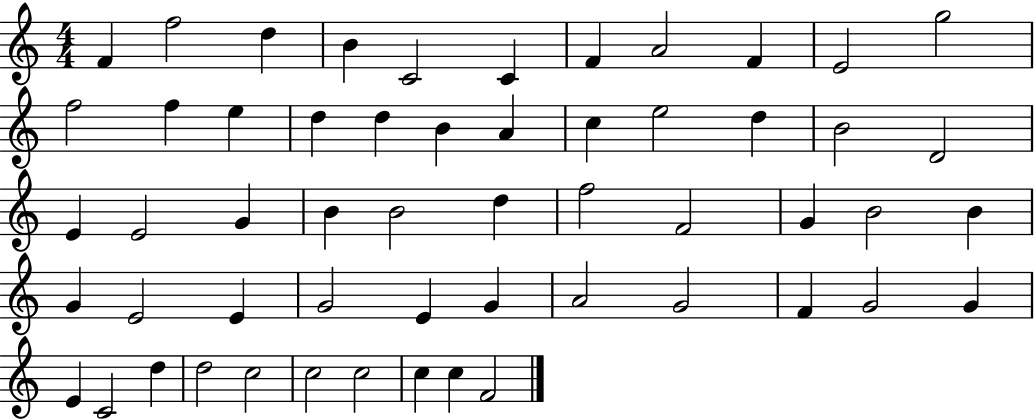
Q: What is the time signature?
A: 4/4